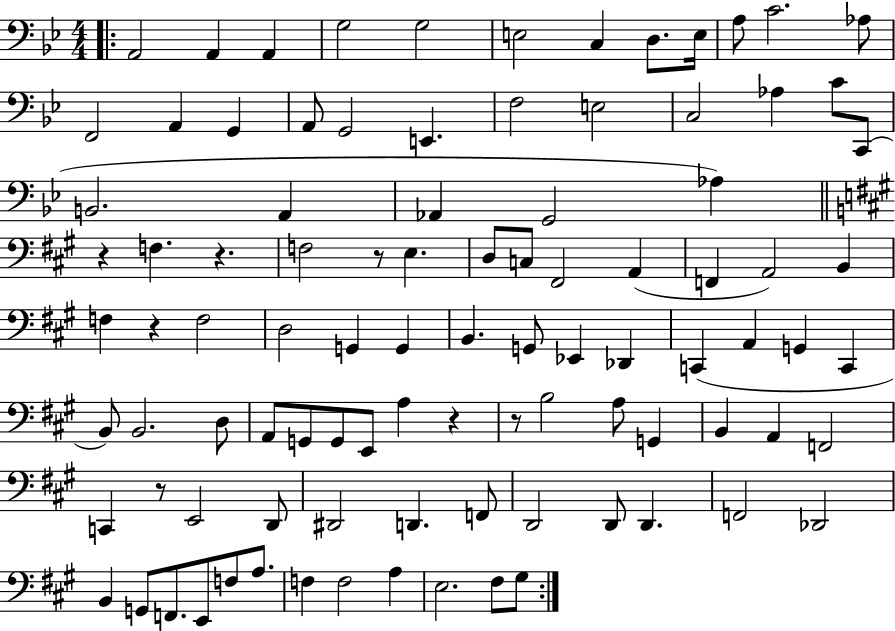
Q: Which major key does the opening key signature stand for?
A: Bb major